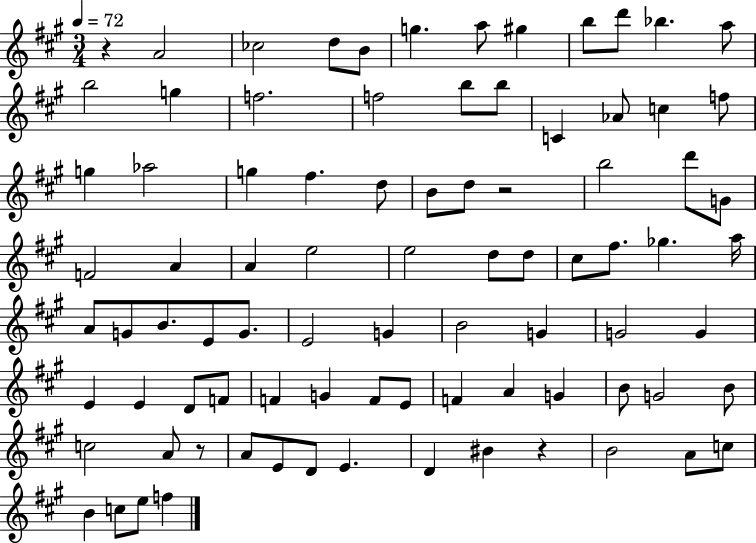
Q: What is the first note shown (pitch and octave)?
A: A4